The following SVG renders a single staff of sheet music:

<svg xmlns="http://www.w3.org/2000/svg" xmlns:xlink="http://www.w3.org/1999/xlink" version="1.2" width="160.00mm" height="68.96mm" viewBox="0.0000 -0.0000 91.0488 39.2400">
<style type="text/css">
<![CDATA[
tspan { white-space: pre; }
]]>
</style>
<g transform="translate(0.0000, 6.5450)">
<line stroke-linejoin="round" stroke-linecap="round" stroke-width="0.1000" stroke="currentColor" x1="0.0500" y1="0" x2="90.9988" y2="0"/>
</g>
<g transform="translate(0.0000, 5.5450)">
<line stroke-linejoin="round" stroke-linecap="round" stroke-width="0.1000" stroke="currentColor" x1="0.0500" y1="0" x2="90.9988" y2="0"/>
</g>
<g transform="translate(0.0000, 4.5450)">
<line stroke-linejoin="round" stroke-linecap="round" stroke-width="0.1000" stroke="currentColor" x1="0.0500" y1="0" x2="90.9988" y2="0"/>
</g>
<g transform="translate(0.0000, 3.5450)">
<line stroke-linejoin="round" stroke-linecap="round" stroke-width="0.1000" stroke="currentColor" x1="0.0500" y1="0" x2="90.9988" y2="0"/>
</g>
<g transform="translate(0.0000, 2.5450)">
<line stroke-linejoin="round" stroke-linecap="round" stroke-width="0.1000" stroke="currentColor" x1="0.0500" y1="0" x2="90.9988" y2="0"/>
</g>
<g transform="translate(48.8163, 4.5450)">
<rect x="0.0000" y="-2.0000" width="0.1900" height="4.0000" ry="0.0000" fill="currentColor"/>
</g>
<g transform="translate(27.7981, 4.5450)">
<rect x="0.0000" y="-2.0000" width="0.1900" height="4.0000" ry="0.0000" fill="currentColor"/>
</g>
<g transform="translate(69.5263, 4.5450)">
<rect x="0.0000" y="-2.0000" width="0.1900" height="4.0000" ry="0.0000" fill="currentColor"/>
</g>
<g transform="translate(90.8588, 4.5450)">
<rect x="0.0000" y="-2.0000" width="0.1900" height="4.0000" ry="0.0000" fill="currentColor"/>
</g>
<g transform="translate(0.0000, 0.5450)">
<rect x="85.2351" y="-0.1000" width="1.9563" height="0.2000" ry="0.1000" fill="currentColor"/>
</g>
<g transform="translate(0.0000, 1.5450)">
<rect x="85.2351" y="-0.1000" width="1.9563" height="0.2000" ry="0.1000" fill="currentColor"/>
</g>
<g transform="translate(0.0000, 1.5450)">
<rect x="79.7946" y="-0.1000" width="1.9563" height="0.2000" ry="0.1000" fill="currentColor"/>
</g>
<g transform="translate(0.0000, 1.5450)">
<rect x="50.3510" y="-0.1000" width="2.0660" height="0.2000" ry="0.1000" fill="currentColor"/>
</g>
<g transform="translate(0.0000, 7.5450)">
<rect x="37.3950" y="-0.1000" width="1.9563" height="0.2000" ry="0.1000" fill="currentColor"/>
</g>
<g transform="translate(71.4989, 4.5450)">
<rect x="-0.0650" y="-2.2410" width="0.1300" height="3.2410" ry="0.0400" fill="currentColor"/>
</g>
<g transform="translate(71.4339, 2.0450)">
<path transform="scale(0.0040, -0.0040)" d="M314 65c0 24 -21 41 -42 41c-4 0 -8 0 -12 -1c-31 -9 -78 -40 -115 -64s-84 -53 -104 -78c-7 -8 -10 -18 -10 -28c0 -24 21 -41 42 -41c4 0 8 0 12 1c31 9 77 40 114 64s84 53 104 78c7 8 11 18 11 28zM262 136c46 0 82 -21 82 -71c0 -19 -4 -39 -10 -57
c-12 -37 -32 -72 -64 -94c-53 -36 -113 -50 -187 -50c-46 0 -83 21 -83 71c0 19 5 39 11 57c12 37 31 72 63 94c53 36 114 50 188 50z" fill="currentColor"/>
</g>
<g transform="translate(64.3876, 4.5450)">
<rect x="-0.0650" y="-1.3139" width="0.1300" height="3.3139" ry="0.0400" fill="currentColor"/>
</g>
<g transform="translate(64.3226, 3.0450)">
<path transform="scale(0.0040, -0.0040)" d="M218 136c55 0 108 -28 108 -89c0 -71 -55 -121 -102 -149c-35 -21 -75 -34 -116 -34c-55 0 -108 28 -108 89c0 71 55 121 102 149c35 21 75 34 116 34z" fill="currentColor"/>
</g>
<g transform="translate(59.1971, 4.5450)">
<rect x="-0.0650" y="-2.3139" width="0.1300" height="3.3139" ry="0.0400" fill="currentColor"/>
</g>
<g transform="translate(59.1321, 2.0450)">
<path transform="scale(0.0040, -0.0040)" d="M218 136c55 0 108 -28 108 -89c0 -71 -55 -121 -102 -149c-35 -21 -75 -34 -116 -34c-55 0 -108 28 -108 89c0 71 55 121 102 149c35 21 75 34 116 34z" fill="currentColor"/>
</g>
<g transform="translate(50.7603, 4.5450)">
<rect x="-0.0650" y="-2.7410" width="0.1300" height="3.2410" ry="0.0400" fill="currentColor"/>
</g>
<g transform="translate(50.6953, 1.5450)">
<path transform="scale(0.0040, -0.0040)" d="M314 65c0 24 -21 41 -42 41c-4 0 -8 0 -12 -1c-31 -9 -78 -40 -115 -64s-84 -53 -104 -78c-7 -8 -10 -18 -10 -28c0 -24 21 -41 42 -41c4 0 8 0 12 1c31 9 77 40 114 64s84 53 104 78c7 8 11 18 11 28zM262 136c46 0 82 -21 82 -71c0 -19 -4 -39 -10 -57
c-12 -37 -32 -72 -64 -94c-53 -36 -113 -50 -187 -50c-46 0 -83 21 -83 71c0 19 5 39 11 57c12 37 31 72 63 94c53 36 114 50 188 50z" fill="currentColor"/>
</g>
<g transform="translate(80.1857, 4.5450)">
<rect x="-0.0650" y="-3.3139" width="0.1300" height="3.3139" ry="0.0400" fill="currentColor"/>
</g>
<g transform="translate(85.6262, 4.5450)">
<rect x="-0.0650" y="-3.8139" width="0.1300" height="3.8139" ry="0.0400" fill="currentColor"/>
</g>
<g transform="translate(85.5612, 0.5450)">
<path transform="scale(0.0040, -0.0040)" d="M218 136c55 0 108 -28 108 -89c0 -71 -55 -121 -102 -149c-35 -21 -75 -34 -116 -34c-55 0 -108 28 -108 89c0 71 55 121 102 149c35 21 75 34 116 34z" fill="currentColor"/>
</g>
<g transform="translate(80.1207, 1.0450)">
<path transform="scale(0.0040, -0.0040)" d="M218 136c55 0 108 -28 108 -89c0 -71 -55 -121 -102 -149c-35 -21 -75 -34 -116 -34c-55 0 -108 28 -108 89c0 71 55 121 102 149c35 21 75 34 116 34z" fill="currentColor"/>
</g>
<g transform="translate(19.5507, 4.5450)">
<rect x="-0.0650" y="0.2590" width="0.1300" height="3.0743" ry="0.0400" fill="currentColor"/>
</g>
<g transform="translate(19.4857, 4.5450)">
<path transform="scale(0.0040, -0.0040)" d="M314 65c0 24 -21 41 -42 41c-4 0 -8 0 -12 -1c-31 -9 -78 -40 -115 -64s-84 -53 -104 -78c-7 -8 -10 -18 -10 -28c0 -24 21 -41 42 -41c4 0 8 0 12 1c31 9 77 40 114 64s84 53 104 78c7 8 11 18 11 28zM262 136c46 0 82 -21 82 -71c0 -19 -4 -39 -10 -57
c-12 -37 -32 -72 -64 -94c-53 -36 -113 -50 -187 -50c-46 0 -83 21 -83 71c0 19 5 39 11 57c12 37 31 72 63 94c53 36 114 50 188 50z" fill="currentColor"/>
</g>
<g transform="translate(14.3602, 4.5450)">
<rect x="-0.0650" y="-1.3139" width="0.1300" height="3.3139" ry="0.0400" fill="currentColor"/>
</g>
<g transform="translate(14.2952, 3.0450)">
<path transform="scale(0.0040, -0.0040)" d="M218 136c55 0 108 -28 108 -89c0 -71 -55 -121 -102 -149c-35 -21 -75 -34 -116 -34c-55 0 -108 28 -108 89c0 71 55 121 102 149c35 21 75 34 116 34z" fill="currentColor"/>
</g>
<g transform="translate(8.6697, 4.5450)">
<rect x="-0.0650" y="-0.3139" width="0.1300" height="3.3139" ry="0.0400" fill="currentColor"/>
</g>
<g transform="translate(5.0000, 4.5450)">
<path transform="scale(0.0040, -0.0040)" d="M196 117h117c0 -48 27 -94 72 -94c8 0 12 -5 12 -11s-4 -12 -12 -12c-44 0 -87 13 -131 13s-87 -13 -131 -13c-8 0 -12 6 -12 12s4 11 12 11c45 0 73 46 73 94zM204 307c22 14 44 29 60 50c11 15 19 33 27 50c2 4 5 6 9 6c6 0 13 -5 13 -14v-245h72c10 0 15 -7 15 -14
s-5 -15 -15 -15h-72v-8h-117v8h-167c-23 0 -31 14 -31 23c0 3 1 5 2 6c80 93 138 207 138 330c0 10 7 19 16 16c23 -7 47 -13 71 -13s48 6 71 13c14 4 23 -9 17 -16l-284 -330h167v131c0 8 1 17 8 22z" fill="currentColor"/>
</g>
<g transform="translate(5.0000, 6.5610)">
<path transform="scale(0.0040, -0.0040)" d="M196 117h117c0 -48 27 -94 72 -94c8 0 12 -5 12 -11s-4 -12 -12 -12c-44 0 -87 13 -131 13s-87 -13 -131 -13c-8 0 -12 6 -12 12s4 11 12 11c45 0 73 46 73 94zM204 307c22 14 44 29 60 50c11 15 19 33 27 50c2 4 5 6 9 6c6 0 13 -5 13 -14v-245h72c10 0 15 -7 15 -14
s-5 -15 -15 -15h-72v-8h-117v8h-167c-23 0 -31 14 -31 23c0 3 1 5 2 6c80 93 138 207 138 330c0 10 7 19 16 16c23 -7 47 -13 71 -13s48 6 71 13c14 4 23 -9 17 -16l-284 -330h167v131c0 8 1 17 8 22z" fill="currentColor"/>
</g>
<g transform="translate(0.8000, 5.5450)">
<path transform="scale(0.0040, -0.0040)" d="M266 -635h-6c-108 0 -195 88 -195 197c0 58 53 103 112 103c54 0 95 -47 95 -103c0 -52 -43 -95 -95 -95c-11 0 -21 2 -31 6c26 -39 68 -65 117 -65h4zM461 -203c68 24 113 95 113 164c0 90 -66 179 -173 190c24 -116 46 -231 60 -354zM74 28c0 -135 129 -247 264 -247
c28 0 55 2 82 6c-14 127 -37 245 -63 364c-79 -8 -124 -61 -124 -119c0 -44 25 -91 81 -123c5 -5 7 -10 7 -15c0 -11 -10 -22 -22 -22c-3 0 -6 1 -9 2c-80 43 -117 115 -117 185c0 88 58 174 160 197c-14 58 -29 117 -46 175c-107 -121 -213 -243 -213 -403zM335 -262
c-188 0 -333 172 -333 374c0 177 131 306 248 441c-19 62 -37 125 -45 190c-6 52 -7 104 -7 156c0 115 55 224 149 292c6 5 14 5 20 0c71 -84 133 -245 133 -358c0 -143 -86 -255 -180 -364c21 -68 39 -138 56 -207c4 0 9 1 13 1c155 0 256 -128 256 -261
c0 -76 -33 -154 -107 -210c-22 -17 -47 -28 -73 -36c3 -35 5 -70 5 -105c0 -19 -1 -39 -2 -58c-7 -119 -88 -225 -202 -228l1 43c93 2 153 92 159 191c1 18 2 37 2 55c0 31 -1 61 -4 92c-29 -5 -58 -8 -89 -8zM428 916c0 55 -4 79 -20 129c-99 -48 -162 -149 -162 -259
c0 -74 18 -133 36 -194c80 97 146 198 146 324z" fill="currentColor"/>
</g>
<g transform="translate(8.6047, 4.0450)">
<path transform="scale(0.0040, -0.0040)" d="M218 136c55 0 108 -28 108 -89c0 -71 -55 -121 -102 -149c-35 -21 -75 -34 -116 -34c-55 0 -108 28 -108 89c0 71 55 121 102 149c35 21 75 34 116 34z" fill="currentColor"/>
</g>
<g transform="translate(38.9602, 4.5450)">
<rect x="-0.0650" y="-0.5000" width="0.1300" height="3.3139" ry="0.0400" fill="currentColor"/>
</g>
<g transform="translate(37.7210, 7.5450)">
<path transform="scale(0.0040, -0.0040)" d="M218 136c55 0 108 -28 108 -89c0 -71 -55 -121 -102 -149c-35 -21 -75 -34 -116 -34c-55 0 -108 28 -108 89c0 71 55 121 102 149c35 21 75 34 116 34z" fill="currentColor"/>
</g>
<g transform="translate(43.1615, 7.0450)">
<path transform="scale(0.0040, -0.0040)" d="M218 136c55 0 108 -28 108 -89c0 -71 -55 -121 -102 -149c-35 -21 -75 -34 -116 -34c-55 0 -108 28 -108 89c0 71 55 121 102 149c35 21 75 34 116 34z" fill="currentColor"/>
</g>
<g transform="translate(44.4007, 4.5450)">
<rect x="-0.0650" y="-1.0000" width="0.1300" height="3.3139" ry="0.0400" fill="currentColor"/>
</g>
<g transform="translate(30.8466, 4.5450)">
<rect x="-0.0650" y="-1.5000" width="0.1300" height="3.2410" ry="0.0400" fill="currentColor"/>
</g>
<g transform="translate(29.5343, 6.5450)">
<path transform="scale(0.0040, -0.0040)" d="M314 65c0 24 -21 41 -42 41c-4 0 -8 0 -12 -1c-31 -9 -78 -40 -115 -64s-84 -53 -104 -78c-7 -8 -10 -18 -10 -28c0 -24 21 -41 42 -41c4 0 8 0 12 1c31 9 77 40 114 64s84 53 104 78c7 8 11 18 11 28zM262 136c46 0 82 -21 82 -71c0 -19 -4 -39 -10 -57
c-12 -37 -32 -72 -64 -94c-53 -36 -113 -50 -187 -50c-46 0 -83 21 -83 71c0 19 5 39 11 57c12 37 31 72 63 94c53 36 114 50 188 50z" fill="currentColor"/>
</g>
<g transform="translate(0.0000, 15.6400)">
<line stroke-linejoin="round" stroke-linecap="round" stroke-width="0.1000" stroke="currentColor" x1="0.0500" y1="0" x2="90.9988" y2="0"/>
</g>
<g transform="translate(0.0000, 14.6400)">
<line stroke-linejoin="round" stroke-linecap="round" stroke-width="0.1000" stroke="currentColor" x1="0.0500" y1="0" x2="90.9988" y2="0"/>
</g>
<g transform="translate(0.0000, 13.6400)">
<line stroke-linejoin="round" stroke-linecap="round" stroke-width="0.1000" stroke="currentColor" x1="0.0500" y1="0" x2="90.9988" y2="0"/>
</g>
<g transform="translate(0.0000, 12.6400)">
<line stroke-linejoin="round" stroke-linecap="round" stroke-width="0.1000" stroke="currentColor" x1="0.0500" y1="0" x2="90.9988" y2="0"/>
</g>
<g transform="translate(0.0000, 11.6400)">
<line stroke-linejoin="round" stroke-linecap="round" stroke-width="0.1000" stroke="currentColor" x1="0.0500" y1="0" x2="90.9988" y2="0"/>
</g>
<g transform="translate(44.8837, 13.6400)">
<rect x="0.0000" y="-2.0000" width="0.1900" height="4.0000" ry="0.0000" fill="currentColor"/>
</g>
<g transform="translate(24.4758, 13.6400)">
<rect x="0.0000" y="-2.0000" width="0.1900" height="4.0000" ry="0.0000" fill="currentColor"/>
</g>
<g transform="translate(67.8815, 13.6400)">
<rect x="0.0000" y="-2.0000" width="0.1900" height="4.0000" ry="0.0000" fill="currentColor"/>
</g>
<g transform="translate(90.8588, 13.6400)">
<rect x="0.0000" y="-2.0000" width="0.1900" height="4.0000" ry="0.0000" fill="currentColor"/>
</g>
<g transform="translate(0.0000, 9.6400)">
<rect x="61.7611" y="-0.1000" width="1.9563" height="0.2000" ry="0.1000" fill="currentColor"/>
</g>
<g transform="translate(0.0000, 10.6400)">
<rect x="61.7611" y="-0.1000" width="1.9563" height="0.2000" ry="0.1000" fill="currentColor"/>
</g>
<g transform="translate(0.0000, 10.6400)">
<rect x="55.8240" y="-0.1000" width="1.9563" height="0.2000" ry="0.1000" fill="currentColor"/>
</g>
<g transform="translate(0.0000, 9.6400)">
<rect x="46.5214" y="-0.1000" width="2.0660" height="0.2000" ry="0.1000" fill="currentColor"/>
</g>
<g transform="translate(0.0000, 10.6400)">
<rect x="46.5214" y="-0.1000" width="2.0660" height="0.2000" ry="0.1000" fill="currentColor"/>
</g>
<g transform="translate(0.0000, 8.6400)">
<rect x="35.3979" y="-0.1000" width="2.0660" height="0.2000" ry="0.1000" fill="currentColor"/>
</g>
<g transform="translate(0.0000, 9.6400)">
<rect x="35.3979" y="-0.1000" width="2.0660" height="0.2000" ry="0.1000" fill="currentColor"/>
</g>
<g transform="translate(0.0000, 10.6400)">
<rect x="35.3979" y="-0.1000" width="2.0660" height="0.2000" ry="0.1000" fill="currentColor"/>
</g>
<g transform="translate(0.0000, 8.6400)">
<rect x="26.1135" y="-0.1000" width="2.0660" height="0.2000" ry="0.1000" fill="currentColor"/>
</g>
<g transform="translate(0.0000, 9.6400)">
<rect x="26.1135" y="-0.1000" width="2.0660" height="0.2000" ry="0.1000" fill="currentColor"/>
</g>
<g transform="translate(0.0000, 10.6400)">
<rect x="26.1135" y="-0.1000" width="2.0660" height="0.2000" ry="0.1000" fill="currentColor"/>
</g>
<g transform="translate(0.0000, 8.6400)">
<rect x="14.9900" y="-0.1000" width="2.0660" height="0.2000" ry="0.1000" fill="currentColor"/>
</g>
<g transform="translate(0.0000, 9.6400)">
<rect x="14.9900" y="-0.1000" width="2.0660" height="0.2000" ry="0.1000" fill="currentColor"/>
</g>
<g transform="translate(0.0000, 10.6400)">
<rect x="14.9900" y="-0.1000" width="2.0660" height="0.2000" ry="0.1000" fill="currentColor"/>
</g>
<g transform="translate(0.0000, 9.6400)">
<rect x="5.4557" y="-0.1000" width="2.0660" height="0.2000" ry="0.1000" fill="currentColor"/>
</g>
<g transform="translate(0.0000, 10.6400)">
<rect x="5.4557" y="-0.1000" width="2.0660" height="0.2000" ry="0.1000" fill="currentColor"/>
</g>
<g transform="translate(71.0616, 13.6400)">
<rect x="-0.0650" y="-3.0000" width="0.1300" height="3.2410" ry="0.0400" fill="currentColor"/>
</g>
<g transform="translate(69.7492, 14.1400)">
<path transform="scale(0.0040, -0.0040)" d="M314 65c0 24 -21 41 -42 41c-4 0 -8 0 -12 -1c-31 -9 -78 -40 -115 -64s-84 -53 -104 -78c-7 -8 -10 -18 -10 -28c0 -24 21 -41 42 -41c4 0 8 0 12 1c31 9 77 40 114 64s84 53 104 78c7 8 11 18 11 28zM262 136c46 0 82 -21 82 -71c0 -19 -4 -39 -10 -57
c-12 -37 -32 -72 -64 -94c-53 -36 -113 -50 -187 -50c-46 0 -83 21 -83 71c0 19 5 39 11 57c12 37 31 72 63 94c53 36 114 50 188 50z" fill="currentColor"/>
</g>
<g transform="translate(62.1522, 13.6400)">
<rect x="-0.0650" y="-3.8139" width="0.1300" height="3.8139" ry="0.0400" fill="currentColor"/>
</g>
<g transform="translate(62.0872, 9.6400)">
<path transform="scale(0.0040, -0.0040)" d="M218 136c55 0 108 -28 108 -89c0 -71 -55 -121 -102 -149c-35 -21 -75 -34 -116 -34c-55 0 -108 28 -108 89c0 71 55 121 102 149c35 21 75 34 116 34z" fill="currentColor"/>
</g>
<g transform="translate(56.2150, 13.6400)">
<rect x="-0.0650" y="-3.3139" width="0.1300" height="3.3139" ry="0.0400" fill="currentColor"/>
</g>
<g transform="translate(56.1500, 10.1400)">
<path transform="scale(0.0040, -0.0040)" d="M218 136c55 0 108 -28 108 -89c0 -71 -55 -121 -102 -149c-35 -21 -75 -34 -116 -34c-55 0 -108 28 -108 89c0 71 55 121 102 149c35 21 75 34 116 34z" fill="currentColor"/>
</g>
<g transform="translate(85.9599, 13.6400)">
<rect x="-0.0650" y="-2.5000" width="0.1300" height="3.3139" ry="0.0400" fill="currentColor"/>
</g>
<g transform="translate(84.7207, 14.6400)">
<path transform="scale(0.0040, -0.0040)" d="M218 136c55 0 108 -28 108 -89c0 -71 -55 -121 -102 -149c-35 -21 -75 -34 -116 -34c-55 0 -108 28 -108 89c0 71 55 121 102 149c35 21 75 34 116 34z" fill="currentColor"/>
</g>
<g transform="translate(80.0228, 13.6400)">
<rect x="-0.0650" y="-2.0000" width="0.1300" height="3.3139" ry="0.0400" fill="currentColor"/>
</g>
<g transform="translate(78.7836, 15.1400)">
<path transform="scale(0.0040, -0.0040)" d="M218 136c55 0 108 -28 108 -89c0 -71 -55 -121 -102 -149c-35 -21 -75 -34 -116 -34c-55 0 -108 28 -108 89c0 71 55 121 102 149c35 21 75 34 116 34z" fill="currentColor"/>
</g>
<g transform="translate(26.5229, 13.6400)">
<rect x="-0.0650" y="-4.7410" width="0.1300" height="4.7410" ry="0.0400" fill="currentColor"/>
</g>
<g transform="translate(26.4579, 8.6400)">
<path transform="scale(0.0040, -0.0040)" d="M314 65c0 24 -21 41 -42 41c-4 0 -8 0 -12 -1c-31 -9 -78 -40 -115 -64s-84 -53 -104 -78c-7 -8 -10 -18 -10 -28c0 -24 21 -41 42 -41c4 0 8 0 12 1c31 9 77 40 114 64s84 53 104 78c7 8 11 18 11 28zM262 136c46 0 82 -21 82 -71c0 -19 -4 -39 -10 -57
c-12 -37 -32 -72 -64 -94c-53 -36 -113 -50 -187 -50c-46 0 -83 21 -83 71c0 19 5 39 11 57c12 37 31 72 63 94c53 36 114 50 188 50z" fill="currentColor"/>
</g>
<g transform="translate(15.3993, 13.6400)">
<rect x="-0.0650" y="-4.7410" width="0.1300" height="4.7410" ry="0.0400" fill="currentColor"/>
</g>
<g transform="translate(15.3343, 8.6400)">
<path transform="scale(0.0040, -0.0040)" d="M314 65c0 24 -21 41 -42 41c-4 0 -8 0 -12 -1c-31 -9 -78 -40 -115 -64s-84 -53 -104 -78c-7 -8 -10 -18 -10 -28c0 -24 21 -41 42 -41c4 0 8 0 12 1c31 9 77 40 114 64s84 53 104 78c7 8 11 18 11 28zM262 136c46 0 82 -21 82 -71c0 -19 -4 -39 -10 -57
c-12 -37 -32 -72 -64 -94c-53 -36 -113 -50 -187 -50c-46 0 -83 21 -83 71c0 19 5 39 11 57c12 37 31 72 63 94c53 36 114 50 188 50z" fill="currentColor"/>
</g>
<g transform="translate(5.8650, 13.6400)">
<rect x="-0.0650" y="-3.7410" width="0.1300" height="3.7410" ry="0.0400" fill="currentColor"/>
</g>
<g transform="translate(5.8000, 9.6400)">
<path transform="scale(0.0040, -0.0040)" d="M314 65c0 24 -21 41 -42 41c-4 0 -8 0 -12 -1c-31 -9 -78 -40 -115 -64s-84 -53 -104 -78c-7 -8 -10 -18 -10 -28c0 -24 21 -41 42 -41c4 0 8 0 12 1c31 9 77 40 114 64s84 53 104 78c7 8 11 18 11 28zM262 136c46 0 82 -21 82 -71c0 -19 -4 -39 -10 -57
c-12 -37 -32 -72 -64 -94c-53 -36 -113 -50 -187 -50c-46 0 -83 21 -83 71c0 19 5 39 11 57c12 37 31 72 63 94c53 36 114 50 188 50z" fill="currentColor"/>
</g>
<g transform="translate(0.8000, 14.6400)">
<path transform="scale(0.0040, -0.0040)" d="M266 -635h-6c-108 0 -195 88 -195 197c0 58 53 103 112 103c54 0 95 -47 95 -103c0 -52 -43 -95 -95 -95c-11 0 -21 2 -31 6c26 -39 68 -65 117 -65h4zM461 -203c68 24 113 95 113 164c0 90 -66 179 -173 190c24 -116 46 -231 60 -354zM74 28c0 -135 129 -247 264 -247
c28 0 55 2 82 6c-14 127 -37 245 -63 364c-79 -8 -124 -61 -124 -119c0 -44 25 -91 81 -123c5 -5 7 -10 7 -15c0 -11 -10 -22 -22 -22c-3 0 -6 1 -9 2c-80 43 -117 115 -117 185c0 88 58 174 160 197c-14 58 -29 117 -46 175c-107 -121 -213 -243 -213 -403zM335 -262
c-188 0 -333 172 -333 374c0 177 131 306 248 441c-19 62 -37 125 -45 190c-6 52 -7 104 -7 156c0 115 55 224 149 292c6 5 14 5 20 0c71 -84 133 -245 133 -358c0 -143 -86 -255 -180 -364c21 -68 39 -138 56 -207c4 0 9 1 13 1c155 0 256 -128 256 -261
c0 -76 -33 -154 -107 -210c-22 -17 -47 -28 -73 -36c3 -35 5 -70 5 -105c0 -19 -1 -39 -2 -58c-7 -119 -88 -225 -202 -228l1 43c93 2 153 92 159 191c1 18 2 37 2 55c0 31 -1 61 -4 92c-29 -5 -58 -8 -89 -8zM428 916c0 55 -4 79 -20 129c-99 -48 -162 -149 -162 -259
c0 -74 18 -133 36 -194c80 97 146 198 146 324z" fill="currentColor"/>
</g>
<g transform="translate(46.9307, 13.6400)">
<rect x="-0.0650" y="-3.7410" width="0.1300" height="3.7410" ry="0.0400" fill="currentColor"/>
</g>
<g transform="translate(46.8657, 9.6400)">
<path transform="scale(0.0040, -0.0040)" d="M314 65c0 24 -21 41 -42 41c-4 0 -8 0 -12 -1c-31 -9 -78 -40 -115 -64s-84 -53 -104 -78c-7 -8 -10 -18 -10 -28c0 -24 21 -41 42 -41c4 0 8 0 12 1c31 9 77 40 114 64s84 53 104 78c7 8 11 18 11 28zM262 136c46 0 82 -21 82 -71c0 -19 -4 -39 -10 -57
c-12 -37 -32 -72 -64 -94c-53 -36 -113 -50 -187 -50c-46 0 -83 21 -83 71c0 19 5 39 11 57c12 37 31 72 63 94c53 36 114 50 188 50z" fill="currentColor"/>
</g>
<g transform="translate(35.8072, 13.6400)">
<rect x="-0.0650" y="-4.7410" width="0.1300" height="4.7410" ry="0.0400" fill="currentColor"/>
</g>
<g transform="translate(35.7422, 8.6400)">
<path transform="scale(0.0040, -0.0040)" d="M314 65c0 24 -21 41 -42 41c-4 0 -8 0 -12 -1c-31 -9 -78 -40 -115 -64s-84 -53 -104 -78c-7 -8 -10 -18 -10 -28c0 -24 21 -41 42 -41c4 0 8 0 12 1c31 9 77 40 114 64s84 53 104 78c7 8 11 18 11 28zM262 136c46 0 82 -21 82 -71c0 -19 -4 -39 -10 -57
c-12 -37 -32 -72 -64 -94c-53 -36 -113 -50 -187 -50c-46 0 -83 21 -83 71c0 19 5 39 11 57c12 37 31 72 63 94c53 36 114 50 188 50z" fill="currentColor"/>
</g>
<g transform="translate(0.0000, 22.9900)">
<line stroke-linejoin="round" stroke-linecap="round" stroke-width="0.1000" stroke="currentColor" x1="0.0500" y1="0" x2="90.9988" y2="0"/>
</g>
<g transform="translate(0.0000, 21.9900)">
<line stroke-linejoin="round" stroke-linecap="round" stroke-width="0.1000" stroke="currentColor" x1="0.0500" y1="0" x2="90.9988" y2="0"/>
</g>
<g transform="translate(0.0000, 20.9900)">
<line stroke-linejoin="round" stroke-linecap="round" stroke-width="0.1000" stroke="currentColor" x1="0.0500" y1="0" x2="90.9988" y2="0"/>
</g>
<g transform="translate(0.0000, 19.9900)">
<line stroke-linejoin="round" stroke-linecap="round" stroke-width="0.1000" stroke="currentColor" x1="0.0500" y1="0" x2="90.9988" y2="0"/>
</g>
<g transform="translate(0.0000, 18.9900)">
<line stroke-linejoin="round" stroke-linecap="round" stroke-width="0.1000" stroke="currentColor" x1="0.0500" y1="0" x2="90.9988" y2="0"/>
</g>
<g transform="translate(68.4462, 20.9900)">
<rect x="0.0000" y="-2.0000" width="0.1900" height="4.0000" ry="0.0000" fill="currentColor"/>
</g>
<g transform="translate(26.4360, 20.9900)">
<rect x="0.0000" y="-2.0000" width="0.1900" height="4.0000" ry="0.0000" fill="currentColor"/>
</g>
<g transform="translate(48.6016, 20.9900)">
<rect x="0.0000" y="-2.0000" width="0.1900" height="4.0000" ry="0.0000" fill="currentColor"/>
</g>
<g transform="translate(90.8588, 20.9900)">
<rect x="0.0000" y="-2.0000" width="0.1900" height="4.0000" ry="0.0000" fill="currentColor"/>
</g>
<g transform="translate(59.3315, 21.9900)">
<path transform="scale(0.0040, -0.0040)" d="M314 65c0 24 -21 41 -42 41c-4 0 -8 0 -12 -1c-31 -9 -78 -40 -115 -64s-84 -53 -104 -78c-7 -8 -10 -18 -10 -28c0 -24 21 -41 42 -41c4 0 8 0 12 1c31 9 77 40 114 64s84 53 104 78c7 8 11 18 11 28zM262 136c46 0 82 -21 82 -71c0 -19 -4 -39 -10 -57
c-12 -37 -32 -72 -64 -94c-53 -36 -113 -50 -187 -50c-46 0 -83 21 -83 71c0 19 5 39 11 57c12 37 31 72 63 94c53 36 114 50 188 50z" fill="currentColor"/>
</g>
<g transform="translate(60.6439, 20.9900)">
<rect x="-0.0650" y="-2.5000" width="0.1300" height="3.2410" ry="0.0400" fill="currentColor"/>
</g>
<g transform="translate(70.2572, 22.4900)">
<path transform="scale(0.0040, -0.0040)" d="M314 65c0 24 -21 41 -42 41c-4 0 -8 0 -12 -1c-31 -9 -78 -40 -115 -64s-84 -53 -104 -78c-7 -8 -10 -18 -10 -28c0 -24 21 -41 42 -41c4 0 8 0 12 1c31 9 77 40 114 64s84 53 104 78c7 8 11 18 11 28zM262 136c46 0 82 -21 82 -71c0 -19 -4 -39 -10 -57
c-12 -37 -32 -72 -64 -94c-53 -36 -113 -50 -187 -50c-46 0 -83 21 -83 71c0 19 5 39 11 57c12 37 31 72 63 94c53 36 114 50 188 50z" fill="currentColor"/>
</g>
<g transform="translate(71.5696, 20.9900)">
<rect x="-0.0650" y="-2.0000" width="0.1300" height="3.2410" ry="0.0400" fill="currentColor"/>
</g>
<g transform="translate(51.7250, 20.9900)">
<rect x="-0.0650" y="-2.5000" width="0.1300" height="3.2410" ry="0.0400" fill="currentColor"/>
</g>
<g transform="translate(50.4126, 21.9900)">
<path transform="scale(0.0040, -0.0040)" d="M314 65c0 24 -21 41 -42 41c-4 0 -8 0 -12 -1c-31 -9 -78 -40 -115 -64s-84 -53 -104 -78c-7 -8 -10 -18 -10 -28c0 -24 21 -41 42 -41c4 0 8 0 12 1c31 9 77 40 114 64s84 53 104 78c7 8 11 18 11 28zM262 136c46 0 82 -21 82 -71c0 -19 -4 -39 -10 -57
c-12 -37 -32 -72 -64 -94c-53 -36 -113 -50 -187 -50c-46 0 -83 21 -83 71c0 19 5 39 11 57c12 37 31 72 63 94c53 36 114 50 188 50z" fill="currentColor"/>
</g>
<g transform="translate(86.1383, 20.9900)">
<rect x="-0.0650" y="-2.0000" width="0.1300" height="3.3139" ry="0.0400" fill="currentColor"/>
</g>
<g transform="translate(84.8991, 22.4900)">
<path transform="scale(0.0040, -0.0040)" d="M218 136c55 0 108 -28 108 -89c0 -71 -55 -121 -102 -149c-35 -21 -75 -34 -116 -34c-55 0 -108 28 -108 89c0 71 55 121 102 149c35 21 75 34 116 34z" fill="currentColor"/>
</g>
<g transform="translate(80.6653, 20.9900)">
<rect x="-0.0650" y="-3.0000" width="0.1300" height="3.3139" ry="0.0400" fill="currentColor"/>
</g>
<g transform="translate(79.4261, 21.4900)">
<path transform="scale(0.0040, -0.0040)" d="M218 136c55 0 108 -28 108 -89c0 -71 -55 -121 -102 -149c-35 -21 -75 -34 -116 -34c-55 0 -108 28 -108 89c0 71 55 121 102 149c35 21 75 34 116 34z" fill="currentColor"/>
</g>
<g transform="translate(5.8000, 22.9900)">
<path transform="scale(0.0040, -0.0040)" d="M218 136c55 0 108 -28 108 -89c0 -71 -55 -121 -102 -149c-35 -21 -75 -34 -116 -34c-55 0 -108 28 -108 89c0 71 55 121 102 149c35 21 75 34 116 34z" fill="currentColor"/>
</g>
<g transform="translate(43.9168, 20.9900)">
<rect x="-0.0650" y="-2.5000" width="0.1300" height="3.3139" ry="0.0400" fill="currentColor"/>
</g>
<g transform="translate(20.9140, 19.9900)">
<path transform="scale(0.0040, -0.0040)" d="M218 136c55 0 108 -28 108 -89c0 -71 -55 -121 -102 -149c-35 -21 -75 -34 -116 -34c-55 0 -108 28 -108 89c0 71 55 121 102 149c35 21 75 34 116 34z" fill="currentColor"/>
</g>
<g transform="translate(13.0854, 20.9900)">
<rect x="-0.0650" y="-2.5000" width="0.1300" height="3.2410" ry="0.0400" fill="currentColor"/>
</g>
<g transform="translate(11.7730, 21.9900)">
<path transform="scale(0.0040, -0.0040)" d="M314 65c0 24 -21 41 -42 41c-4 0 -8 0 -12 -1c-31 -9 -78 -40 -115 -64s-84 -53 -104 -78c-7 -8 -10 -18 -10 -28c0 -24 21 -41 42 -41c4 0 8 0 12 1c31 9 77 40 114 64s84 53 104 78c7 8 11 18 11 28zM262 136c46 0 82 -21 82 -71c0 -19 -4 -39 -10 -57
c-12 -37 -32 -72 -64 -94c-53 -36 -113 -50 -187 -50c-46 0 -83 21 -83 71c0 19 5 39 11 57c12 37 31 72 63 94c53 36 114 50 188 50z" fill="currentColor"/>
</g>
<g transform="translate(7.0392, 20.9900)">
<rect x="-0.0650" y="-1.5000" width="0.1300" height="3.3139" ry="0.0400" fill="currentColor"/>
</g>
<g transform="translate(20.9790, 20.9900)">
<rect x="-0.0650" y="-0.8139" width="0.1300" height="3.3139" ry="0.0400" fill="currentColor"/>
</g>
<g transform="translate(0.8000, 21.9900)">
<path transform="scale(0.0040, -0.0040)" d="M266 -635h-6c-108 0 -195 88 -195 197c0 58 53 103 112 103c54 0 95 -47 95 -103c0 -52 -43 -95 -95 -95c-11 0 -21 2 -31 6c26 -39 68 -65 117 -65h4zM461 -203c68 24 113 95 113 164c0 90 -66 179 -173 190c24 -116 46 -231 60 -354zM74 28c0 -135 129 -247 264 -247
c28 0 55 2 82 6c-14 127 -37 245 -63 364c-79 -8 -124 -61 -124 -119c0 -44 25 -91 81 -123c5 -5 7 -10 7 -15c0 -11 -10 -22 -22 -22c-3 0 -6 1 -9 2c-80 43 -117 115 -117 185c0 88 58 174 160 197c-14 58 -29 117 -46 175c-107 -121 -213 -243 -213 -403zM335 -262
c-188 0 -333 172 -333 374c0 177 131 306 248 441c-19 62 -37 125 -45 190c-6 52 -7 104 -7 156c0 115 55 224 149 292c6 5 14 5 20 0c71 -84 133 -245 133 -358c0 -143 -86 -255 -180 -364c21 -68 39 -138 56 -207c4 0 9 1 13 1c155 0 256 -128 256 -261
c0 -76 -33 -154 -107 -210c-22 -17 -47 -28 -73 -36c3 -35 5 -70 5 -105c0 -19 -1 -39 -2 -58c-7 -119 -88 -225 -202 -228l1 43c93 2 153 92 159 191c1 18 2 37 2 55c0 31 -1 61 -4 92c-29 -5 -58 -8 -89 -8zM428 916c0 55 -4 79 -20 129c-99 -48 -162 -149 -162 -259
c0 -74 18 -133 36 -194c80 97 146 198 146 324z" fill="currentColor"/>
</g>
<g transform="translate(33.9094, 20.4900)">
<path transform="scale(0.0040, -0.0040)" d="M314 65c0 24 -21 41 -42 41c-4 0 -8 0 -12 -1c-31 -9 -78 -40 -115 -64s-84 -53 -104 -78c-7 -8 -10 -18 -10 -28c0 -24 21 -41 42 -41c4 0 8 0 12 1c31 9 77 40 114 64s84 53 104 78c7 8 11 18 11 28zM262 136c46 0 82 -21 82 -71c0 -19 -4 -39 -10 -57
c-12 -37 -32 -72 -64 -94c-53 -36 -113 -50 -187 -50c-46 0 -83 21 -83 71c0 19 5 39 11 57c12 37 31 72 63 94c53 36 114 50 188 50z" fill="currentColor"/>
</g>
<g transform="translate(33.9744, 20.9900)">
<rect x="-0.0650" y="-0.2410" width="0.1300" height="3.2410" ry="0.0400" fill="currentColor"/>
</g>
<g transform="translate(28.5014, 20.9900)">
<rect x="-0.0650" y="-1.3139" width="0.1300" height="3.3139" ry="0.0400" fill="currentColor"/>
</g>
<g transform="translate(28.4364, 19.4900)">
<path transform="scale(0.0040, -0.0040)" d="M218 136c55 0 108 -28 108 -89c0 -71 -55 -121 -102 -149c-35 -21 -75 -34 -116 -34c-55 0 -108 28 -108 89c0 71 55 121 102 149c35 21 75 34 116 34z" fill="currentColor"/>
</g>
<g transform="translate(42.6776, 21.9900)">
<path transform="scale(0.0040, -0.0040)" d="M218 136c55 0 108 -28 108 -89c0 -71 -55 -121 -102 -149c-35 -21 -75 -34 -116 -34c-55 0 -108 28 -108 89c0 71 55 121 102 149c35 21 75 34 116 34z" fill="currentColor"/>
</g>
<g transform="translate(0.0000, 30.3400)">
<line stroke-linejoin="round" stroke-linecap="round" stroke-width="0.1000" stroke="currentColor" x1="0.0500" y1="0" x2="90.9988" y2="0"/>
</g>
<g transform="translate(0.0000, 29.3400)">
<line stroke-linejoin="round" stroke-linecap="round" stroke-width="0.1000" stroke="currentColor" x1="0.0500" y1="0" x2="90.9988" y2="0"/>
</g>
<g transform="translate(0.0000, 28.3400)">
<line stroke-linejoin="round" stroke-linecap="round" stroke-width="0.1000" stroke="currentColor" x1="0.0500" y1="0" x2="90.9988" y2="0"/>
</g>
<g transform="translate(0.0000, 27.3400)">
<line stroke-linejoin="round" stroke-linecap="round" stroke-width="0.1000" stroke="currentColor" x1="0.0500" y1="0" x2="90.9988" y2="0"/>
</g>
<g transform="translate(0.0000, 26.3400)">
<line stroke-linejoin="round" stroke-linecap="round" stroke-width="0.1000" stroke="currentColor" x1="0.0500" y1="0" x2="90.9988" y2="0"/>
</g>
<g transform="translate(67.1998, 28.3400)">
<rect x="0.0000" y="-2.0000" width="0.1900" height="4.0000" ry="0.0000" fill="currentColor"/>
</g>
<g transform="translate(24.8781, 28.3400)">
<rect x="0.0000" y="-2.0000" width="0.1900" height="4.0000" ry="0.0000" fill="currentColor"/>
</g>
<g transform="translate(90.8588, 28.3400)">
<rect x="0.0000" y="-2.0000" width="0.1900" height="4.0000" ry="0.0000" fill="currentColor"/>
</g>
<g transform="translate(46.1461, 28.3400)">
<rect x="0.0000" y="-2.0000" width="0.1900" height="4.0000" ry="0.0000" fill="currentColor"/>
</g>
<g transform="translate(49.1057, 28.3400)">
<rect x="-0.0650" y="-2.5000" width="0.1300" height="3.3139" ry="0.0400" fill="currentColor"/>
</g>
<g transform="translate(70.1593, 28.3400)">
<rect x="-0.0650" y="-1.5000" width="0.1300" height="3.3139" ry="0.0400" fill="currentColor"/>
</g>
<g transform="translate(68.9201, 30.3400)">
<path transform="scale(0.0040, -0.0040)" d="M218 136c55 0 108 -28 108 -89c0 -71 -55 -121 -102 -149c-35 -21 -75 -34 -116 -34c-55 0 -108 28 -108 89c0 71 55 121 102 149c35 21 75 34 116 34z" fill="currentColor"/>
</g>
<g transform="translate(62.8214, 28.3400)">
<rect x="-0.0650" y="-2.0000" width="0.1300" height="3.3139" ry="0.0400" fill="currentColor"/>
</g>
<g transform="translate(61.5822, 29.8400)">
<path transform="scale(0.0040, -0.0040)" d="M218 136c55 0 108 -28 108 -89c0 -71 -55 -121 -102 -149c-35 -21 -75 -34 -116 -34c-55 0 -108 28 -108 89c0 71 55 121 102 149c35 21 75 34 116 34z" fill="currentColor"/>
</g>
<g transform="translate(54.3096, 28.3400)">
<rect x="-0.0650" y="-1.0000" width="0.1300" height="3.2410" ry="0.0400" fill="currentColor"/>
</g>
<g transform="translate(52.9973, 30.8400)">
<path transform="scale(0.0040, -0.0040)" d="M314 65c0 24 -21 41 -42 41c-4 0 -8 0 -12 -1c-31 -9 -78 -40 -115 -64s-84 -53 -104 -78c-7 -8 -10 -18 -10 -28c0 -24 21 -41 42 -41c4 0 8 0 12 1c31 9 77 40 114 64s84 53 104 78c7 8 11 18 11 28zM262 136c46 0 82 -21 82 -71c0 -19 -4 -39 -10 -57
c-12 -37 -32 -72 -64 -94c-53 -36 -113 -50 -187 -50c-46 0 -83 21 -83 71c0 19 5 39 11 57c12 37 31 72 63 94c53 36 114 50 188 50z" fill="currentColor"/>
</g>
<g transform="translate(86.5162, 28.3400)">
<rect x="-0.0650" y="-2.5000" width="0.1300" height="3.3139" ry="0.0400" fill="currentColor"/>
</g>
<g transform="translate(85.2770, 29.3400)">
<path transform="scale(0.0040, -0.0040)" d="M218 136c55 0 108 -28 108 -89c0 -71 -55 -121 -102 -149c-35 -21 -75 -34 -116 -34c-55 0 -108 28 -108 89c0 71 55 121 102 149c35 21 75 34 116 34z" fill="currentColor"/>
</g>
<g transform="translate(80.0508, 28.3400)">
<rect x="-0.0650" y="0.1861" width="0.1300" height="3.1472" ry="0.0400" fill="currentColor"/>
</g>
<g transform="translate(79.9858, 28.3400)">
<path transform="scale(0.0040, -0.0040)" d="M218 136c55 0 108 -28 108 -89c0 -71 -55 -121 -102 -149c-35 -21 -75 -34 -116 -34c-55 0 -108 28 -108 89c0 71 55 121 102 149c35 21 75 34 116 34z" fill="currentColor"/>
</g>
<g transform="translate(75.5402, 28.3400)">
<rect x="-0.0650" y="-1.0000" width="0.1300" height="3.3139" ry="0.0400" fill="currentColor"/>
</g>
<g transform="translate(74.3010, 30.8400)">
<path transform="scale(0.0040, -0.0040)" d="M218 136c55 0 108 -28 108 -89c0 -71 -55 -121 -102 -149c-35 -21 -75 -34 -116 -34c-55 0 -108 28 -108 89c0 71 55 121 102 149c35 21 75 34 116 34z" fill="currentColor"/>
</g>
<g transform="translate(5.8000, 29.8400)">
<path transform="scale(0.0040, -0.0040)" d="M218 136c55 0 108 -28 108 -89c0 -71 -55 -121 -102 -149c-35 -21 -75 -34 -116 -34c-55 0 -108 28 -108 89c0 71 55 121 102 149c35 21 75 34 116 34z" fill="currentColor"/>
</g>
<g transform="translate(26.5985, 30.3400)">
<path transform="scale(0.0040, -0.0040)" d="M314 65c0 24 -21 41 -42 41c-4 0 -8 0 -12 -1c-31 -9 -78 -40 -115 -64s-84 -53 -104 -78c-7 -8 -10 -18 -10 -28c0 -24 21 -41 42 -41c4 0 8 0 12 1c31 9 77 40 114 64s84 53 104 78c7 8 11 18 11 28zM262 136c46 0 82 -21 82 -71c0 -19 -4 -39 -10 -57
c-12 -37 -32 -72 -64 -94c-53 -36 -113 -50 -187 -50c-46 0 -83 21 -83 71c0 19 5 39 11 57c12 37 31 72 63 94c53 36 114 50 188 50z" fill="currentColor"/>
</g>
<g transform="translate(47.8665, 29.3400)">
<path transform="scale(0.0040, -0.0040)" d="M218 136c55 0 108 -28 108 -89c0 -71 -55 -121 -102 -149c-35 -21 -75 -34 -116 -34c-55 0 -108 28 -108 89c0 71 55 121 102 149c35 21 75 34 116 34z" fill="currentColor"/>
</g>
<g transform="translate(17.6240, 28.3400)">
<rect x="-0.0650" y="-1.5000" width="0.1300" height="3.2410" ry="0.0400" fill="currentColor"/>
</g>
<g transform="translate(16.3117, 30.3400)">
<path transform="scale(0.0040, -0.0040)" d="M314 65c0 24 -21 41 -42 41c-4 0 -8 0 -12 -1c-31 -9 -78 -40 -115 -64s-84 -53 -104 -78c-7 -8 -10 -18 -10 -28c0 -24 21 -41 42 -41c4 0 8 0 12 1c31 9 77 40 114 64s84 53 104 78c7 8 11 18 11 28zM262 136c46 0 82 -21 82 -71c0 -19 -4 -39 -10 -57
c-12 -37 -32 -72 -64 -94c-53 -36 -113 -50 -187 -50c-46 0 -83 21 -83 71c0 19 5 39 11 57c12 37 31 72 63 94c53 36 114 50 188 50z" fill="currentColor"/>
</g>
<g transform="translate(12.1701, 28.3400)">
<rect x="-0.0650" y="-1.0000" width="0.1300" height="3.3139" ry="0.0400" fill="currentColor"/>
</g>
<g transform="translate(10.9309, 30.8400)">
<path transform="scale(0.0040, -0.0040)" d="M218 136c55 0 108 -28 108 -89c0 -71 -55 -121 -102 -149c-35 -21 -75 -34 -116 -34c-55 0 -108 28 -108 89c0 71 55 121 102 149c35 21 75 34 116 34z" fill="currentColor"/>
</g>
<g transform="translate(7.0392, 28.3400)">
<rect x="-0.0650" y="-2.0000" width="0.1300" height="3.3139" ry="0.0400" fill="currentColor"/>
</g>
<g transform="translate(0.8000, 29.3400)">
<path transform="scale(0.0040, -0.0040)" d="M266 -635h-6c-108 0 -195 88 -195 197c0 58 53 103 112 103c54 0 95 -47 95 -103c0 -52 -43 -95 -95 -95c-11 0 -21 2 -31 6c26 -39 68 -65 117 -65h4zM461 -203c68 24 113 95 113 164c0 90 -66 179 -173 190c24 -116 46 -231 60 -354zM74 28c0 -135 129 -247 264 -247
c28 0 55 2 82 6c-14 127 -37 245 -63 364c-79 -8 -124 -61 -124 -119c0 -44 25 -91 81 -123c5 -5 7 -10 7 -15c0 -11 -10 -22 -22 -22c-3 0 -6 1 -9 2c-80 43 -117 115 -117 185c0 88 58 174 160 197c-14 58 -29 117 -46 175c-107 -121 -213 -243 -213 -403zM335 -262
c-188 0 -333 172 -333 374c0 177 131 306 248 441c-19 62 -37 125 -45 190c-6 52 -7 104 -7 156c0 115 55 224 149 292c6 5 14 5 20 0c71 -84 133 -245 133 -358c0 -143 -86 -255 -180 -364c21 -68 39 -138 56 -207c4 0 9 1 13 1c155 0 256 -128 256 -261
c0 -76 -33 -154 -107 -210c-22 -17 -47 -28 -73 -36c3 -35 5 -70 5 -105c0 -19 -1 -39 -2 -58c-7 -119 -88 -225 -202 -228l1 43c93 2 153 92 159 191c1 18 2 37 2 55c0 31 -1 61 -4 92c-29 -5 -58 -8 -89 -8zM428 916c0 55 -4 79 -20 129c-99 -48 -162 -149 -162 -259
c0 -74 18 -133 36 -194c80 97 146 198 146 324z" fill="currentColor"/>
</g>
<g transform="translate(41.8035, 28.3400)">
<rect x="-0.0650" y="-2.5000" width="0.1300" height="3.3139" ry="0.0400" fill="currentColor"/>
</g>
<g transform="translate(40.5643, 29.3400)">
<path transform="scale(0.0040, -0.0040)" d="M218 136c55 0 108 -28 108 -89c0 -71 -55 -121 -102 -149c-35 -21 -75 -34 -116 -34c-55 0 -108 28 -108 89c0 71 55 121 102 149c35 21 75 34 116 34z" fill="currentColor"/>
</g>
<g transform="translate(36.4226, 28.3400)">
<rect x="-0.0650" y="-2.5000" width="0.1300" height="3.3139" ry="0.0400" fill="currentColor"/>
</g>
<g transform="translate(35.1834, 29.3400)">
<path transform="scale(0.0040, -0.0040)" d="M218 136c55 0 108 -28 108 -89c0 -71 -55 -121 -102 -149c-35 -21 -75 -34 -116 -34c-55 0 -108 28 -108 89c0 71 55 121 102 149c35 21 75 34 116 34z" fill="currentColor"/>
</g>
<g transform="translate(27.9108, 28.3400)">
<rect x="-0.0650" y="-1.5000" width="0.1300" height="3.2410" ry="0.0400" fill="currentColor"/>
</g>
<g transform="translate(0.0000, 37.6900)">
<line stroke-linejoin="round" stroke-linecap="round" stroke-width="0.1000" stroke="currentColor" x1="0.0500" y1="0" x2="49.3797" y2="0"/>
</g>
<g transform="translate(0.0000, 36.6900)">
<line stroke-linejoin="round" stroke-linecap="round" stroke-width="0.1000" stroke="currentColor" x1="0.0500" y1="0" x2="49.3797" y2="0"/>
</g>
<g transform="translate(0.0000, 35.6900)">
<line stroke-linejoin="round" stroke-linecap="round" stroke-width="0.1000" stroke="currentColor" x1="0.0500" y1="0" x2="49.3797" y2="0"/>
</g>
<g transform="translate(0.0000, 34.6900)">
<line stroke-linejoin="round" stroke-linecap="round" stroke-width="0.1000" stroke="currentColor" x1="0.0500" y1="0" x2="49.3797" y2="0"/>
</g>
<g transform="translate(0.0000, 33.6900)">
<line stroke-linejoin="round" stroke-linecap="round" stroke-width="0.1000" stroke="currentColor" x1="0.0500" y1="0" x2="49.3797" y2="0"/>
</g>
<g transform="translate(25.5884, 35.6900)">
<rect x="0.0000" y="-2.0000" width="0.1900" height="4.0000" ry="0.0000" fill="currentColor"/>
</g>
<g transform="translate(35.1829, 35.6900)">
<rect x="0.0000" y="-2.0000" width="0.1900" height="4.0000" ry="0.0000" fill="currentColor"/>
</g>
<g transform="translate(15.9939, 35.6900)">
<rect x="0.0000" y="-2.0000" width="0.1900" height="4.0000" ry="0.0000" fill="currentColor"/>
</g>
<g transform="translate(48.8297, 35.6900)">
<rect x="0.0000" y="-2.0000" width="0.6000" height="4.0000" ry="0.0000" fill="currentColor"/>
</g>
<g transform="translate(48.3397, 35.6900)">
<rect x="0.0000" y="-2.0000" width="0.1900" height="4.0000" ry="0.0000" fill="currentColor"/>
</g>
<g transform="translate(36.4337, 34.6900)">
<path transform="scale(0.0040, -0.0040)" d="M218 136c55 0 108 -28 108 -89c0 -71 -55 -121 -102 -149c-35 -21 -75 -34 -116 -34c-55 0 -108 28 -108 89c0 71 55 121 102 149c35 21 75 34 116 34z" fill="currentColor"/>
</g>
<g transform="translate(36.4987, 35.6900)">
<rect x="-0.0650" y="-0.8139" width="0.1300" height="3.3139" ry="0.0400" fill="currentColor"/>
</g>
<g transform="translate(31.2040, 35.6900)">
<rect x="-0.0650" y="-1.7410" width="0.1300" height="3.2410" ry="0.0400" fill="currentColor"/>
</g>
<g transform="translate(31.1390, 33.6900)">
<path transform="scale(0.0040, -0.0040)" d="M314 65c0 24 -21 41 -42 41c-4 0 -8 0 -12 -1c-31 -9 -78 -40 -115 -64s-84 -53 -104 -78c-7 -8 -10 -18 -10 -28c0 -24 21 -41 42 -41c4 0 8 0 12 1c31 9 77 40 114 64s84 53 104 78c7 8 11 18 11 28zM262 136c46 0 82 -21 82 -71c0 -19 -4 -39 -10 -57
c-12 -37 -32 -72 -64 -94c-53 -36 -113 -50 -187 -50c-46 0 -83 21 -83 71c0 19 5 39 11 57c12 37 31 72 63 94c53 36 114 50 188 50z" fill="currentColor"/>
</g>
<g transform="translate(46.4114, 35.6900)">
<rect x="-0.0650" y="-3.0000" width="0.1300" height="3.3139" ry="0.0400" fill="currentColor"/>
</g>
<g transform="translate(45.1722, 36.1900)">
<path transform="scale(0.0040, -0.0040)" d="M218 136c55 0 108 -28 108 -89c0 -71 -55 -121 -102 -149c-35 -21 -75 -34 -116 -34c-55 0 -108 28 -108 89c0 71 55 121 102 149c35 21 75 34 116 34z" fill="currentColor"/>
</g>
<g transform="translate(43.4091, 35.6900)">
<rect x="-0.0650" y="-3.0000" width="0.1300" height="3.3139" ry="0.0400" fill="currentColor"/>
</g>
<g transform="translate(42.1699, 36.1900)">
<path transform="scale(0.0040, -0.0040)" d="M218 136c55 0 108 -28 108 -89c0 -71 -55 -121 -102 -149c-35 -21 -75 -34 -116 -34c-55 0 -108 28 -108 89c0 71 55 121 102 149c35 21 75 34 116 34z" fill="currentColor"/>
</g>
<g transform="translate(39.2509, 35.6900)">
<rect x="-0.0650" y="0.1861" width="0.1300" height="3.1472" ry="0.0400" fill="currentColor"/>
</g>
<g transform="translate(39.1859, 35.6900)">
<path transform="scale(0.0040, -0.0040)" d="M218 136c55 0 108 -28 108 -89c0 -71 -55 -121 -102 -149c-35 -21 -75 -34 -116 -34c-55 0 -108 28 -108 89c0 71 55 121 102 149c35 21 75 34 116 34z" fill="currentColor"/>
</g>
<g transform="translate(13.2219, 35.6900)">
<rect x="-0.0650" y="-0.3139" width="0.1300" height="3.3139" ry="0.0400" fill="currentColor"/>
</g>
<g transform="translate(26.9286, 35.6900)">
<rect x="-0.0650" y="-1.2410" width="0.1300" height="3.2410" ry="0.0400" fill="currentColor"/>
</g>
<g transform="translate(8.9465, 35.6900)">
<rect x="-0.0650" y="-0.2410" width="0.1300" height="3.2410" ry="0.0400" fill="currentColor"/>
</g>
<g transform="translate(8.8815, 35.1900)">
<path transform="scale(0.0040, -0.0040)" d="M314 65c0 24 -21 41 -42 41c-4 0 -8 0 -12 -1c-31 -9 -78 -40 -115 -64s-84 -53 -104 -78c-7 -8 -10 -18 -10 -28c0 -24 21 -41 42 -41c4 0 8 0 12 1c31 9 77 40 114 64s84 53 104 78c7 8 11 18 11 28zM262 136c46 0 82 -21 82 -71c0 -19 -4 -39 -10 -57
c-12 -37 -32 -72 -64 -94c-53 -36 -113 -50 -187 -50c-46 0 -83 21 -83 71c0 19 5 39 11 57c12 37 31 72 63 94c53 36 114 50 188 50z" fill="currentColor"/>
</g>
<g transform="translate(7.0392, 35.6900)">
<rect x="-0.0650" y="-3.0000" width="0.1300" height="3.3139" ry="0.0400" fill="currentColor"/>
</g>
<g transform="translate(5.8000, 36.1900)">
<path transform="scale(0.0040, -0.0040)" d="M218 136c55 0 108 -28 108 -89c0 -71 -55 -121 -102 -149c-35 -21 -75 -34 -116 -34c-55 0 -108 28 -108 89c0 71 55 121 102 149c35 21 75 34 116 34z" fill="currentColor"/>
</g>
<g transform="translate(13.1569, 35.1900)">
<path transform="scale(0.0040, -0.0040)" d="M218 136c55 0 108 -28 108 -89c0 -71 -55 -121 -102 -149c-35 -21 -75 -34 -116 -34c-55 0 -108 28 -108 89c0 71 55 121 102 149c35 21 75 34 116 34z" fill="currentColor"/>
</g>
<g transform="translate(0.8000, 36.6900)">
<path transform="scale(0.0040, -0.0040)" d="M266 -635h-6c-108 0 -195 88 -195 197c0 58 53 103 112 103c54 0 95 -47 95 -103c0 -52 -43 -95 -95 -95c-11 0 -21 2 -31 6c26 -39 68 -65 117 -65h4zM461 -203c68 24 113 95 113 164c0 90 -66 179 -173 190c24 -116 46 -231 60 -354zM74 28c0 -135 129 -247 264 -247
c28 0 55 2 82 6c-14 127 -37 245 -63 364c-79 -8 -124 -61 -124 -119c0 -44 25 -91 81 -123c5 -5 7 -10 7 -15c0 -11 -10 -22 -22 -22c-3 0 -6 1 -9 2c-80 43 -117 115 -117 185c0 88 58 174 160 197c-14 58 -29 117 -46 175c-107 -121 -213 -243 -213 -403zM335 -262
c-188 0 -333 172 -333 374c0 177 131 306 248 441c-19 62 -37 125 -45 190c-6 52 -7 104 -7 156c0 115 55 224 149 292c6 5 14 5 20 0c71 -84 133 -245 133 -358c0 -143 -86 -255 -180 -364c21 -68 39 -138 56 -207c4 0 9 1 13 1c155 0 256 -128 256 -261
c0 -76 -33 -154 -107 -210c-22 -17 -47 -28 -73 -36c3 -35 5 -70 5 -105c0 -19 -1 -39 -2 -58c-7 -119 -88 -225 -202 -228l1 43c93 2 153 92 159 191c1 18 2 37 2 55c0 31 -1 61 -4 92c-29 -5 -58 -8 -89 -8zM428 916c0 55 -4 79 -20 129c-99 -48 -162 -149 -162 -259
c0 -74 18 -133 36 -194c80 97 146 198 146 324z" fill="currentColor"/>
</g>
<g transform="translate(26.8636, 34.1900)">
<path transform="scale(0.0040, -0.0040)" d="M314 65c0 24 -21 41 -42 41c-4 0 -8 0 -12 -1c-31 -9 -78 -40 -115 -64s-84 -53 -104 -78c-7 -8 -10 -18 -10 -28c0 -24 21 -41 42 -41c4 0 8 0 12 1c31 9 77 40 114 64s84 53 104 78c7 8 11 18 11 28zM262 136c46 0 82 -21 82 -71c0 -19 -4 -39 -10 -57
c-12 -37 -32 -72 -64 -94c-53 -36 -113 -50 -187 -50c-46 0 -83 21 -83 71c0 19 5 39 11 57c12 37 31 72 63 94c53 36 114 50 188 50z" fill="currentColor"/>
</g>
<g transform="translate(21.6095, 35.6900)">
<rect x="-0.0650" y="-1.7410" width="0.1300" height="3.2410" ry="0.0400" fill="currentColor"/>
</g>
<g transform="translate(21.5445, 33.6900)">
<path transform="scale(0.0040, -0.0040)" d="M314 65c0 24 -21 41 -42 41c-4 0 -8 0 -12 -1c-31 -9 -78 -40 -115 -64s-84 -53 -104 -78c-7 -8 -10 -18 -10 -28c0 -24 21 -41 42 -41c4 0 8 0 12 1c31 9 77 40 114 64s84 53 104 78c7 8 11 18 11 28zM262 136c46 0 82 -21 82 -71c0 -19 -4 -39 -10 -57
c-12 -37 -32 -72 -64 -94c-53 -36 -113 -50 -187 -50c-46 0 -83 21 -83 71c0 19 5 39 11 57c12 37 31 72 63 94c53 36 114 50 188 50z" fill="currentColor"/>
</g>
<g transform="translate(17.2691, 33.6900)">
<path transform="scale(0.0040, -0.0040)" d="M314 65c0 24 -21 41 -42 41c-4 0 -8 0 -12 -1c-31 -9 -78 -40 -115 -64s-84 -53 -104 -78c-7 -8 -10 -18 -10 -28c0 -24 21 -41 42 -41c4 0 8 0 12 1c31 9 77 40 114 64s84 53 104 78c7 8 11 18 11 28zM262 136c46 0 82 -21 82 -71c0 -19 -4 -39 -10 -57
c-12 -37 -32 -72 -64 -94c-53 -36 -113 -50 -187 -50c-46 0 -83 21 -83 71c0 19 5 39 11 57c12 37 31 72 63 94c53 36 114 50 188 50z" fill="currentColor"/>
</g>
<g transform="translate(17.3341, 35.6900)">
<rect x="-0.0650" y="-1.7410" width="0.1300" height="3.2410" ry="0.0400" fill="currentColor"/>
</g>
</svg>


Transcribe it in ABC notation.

X:1
T:
M:4/4
L:1/8
K:C
c2 e2 B4 | E4 C2 D2 | a4 g2 e2 | g4 b2 c'2 |
c'4 e'4 | e'4 e'4 | c'4 b2 c'2 | A4 F2 G2 |
E2 G4 d2 | e2 c4 G2 | G4 G4 | F4 A2 F2 |
F2 D2 E4 | E4 G2 G2 | G2 D4 F2 | E2 D2 B2 G2 |
A2 c4 c2 | f4 f4 | e4 f4 | d2 B2 A2 A2 |]